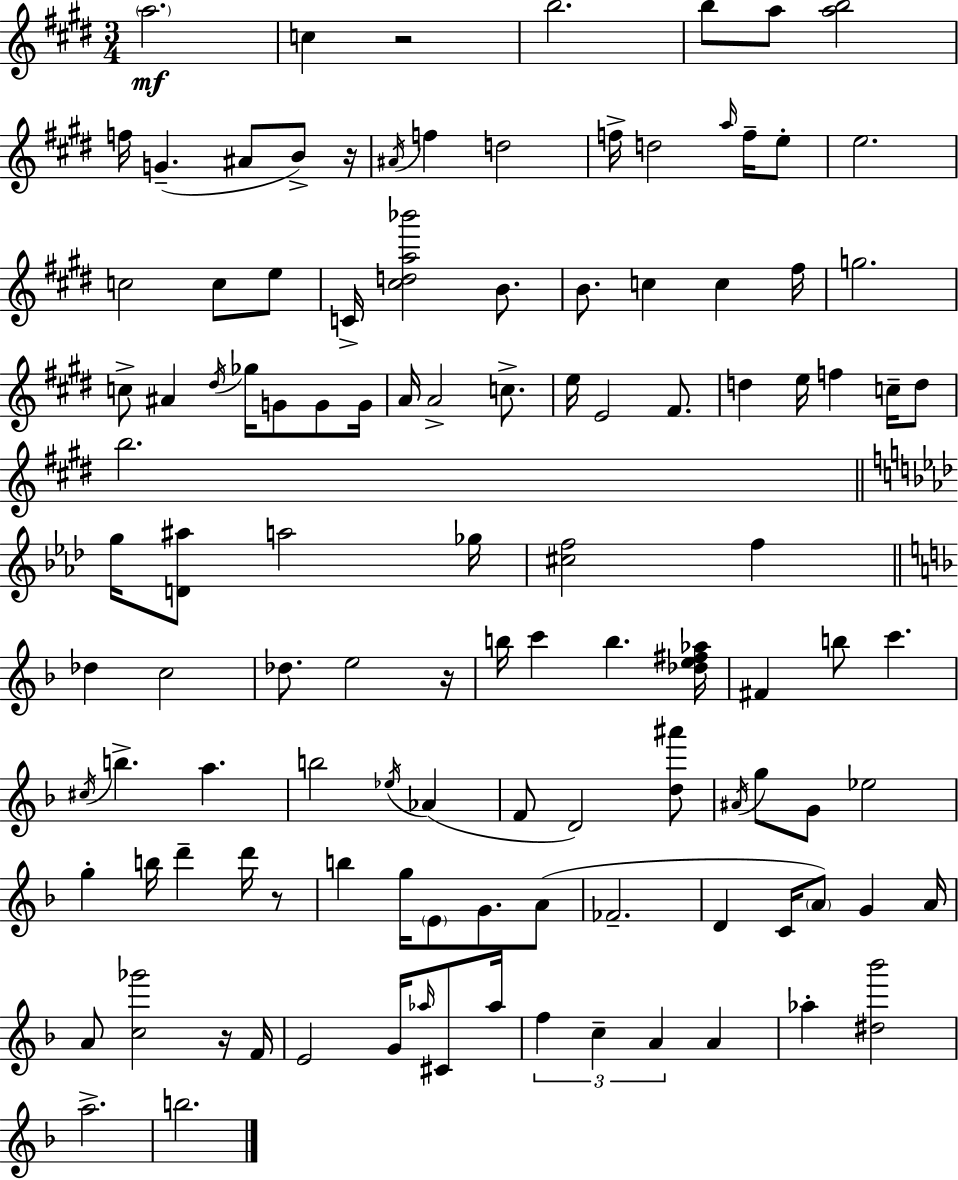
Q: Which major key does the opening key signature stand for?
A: E major